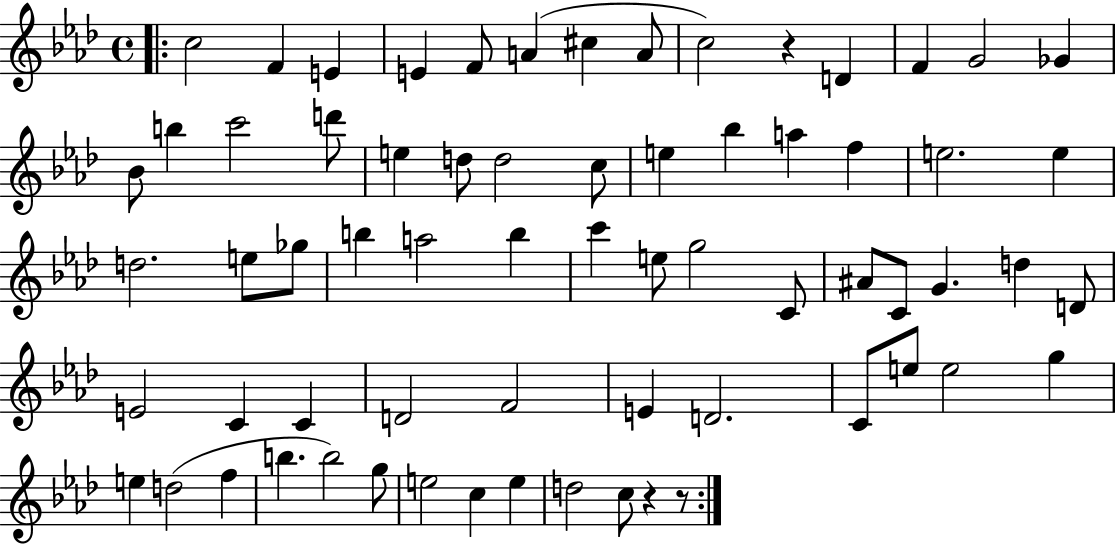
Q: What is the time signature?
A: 4/4